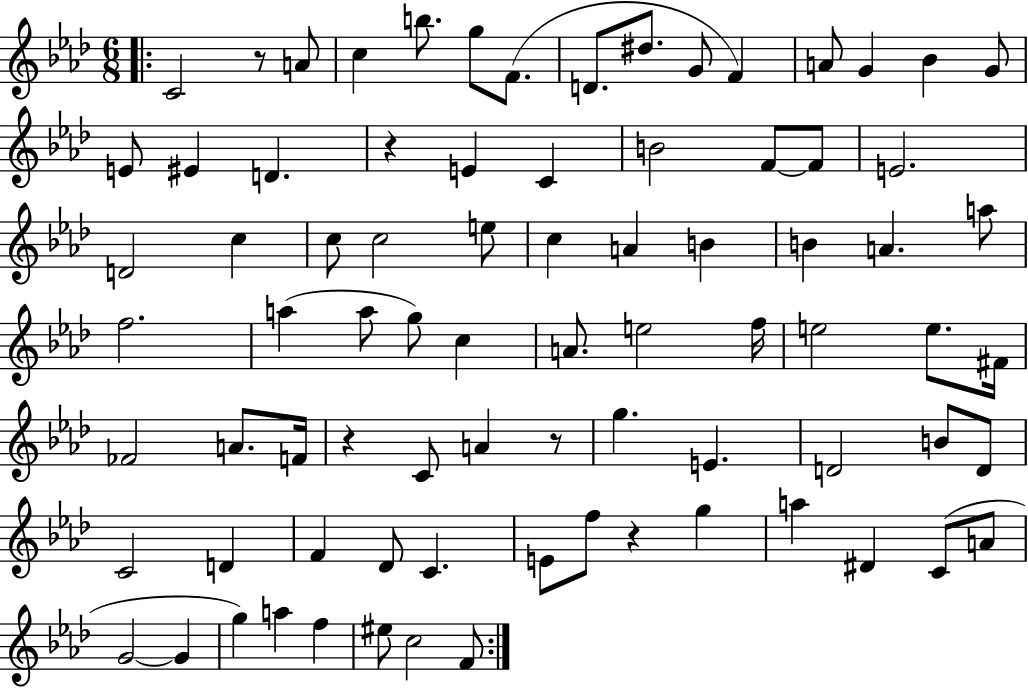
{
  \clef treble
  \numericTimeSignature
  \time 6/8
  \key aes \major
  \repeat volta 2 { \bar ".|:" c'2 r8 a'8 | c''4 b''8. g''8 f'8.( | d'8. dis''8. g'8 f'4) | a'8 g'4 bes'4 g'8 | \break e'8 eis'4 d'4. | r4 e'4 c'4 | b'2 f'8~ f'8 | e'2. | \break d'2 c''4 | c''8 c''2 e''8 | c''4 a'4 b'4 | b'4 a'4. a''8 | \break f''2. | a''4( a''8 g''8) c''4 | a'8. e''2 f''16 | e''2 e''8. fis'16 | \break fes'2 a'8. f'16 | r4 c'8 a'4 r8 | g''4. e'4. | d'2 b'8 d'8 | \break c'2 d'4 | f'4 des'8 c'4. | e'8 f''8 r4 g''4 | a''4 dis'4 c'8( a'8 | \break g'2~ g'4 | g''4) a''4 f''4 | eis''8 c''2 f'8 | }
}